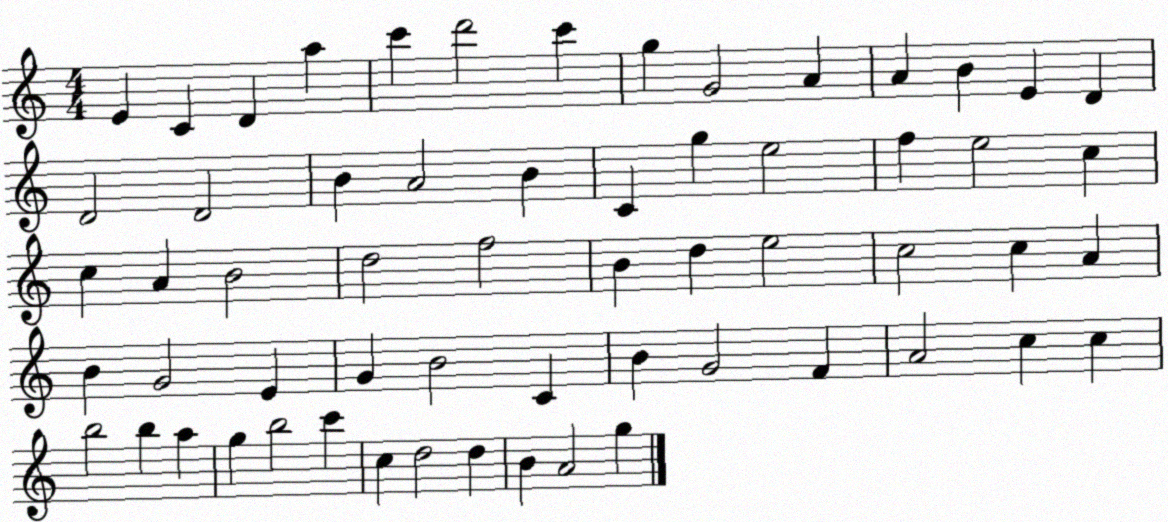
X:1
T:
M:4/4
L:1/8
K:C
E2 C2 D2 a2 | c'2 d'4 c'2 | g2 G4 A2 | A2 B2 E2 D2 |
D4 D4 | B2 A4 B2 | C2 g2 e4 | f2 e4 c2 |
c2 A2 B4 | d4 f4 | B2 d2 e4 | c4 c2 A2 |
B2 G4 E2 | G2 B4 C2 | B2 G4 F2 | A4 c2 c2 |
b4 b2 a2 | g2 b4 c'2 | c2 d4 d2 | B2 A4 g2 |]